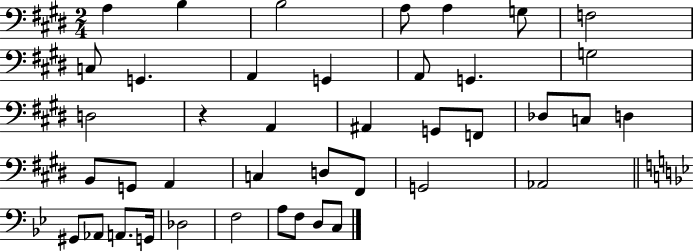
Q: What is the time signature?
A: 2/4